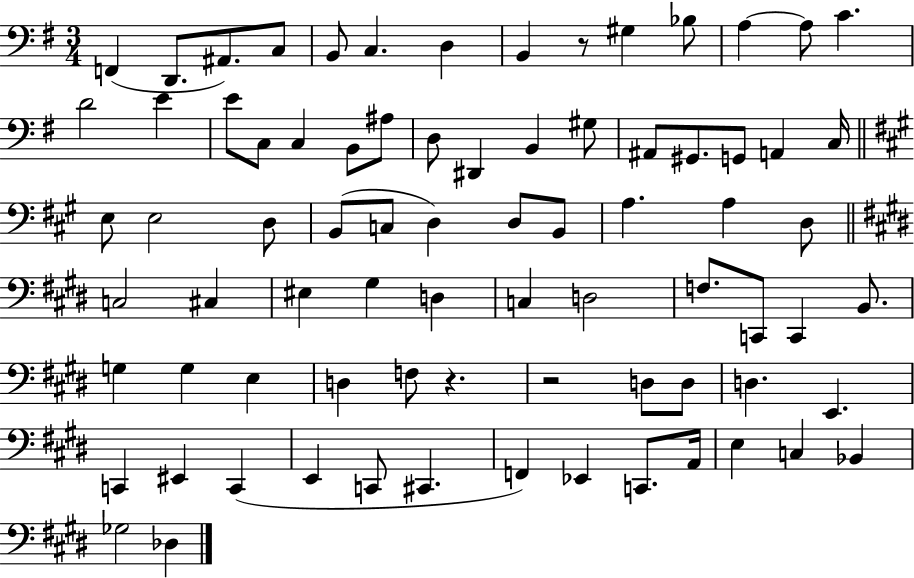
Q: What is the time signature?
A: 3/4